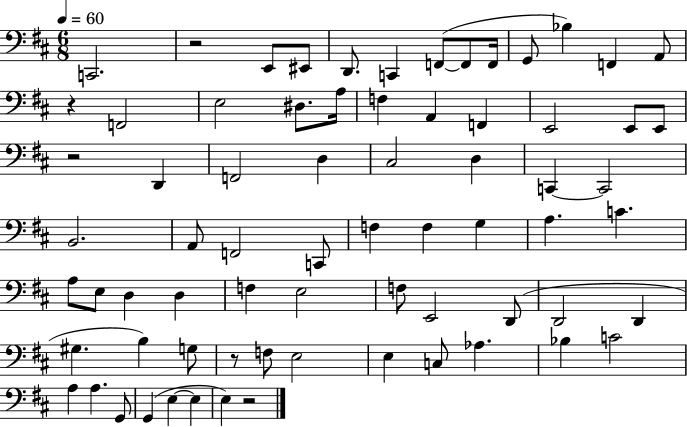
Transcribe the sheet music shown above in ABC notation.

X:1
T:
M:6/8
L:1/8
Q:1/4=60
K:D clef=bass
=C,,6 | z4 E,, ^E,, | D,,3/2 =C,,2 (=F,,- =F,, =F,,/2 | G,, _B,2) =F,,2 A,, |
z2 =F,,4 | E,4 ^D,3/2 A,/2 | =F,2 A,,2 =F,,2 | E,,4 E,, E,, |
z4 D,,2 | =F,,4 D,2 | C,4 D,2 | =C,,2- =C,,4 |
B,,6 | A,, =F,,4 =C,, | =F,2 =F,2 G,2 | A,3 =C3 |
A, E, D,2 D,2 | =F,2 E,4 | =F, E,,4 (D,, | D,,4 D,,2 |
^G,3 B,2) =G, | z =F, E,4 | E,2 =C, _A,3 | _B,2 =C4 |
A,2 A,3 G,, | (G,,2 E,2- E,2 | E,2) z4 |]